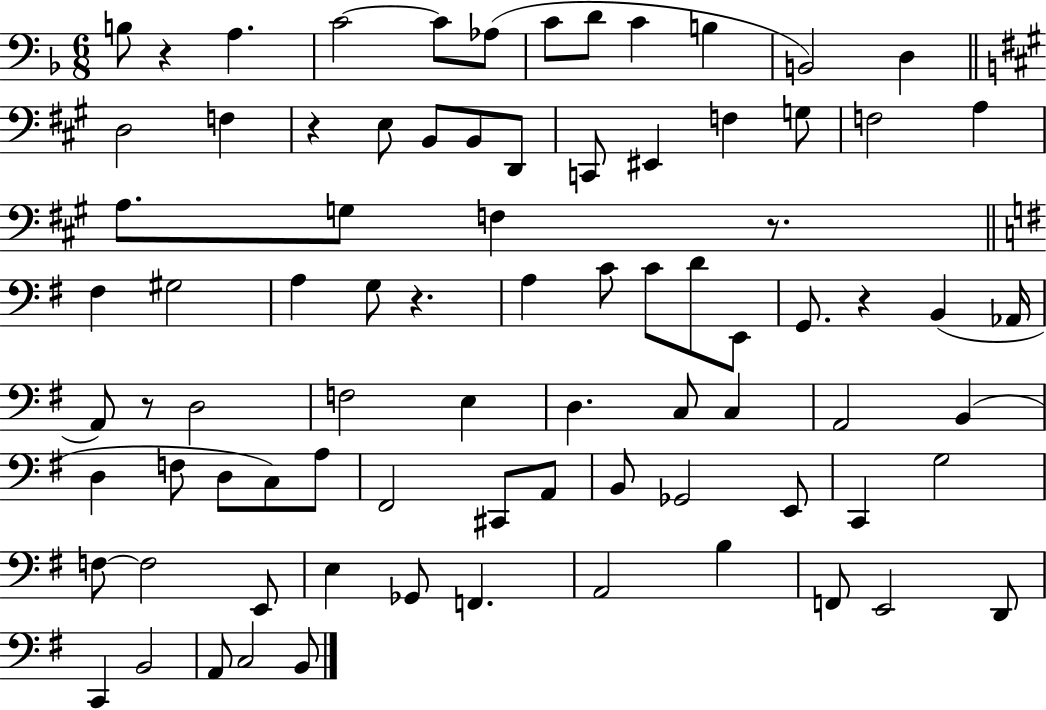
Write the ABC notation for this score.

X:1
T:
M:6/8
L:1/8
K:F clef=bass
=B, z2 A,3 | C4- C (_A, | C D C2 =B,2 | =B,,4) D,2 ||
K:A clef=bass
D,4 =F,2 | z2 E, B,, B,, D,, | =C,, ^E,,2 =F,2 =G, | =F,4 A,2 |
A,3/2 =G, =F,2 z3/2 ||
K:G clef=bass
F,2 ^G,4 | A,2 G, z3 | A,2 C C D E,, | G,,3/2 z2 (B,,2 _A,,/2 |
A,,) z D,4 | =F,4 E,2 | D,3 C, C,2 | A,,4 (B,,2 |
D,2 =F, D, C,) A, | F,,4 ^C,, A,, | B,, _G,,4 E,, | C,,2 G,4 |
=F,- =F,4 E,, | E,2 _G,, =F,,3 | A,,4 B,2 | =F,, E,,4 D,, |
C,,2 B,,4 | A,, C,4 B,, |]